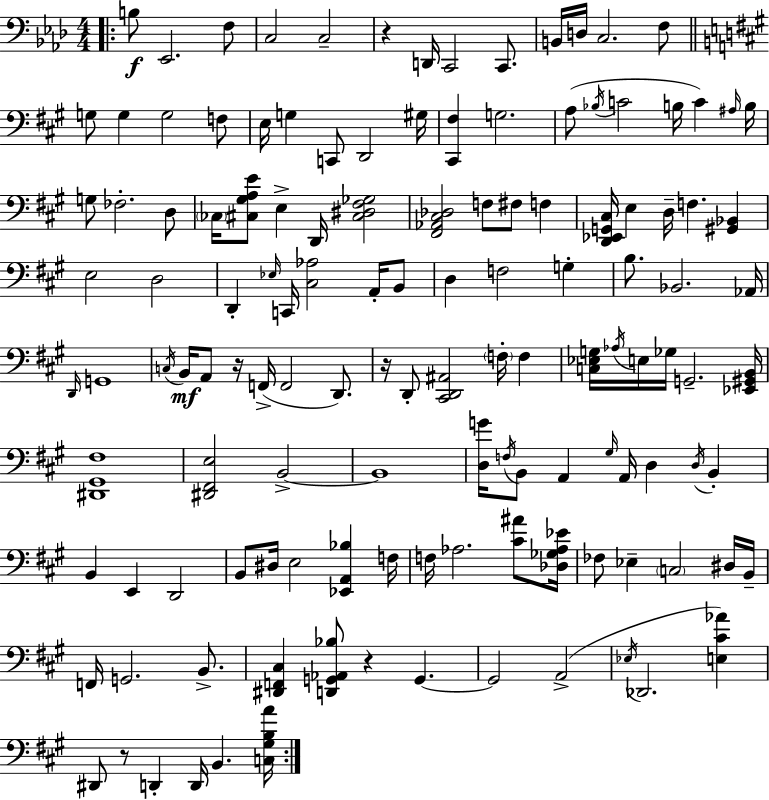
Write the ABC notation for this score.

X:1
T:
M:4/4
L:1/8
K:Fm clef=bass
|: !f!=B, E,,6 F, | C,4 !tenuto!C,4 | z2 =D,,/2 C,,4 C,,3/2 | =B,,/2 =D,/2 C,6 F, ||
K:A clef=bass
=G, =G,2 =G,4 =F, | E,/2 =G,2 =C,, D,,4 ^G,/2 | [C,,F,]2 =G,6 | (A, {/_B,/2} =C4 =B,/2 =C2) {^A,/2} =B,/2 |
=G, ._F,6 D, | _C,/2 [^C,G,A,E] !accent!E,2 D,,/2 [^C,^D,F,_G,]4 | [F,,_A,,C,_D,]4 =F, ^F, =F,2 | [D,,_E,,=G,,C,]/2 =E,2 !tenuto!D,/2 =F,3 [^G,,_B,,]2 |
E,4 D,4 | .D,,2 {_E,/2} =C,,/2 [^C,_A,]4 .=A,,/2 B,, | D,2 =F,4 .=G,2 | B,3/2 _B,,6 _A,,/2 |
{D,,/2} =G,,8 | {/=C,/2} !mf!B,,/2 A,, z/2 (!accent!=F,,/2 =F,,4 D,,3/2) | z/2 .D,, [C,,D,,^A,,]4 .=F,/2 =F,2 | [=C,_E,=G,]/2 {/_A,/2} =E,/2 _G,/2 !tenuto!=G,,6 [_E,,^G,,B,,]/2 |
[^D,,G,,F,]8 | [^D,,F,,E,]4 !accent!B,,4- | B,,8 | [D,=G]/2 {/=F,/2} B,, A,,2 {^G,/2} A,,/2 D,2 {/D,/2} .B,,2 |
B,,2 E,,2 D,,4 | B,, ^D,/2 E,4 [_E,,A,,_B,]2 =F,/2 | =F,/2 _A,6 [C^A] [_D,_G,_A,_E]/2 | _F, !tenuto!_E,2 =C,4 ^D,/2 !tenuto!B,,/2 |
=F,,/2 =G,,6 !accent!B,,3/2 | [^D,,=F,,C,]2 [=D,,=G,,_A,,_B,] z2 =G,,3- | =G,,4 (!accent!A,,4 | {/_E,/2} _D,,6 [=E,C_A]2) |
^D,, z .=D,,2 =D,,/2 B,,3 [=C,G,B,A]/2 :|